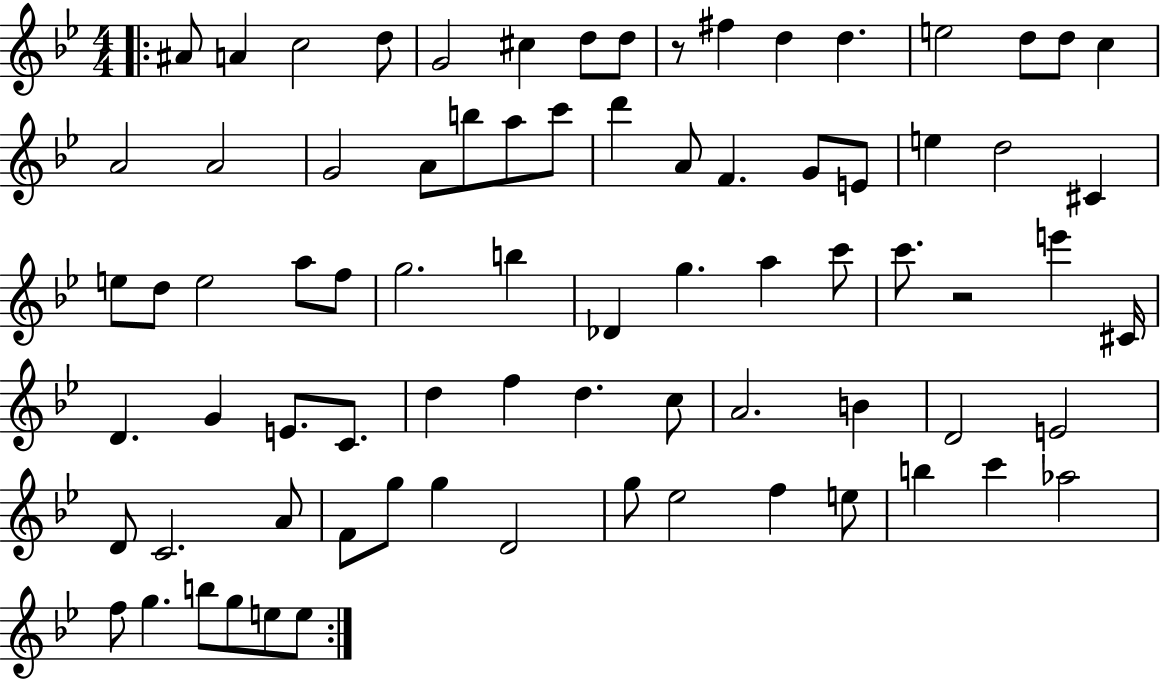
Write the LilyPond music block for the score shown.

{
  \clef treble
  \numericTimeSignature
  \time 4/4
  \key bes \major
  \repeat volta 2 { \bar ".|:" ais'8 a'4 c''2 d''8 | g'2 cis''4 d''8 d''8 | r8 fis''4 d''4 d''4. | e''2 d''8 d''8 c''4 | \break a'2 a'2 | g'2 a'8 b''8 a''8 c'''8 | d'''4 a'8 f'4. g'8 e'8 | e''4 d''2 cis'4 | \break e''8 d''8 e''2 a''8 f''8 | g''2. b''4 | des'4 g''4. a''4 c'''8 | c'''8. r2 e'''4 cis'16 | \break d'4. g'4 e'8. c'8. | d''4 f''4 d''4. c''8 | a'2. b'4 | d'2 e'2 | \break d'8 c'2. a'8 | f'8 g''8 g''4 d'2 | g''8 ees''2 f''4 e''8 | b''4 c'''4 aes''2 | \break f''8 g''4. b''8 g''8 e''8 e''8 | }
}